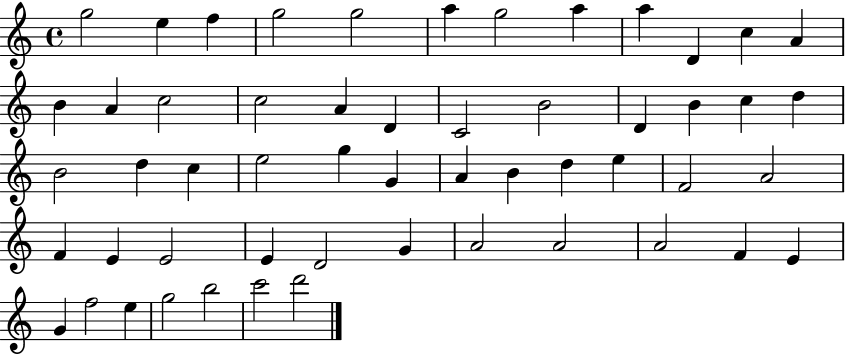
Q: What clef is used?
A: treble